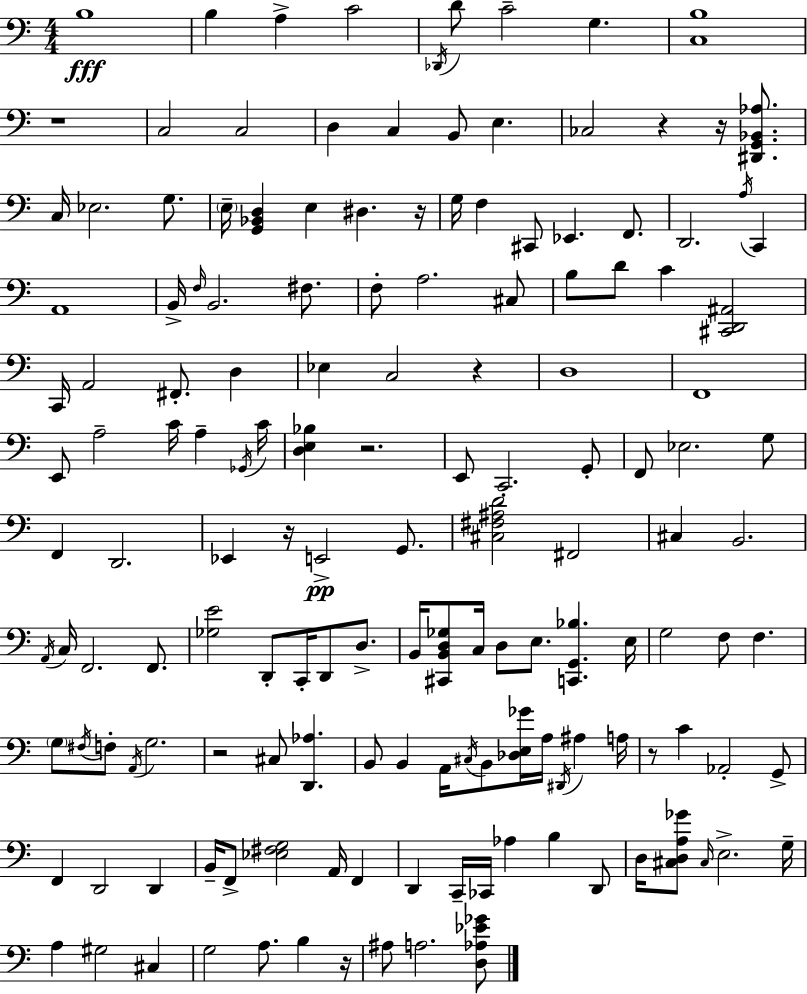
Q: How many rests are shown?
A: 10